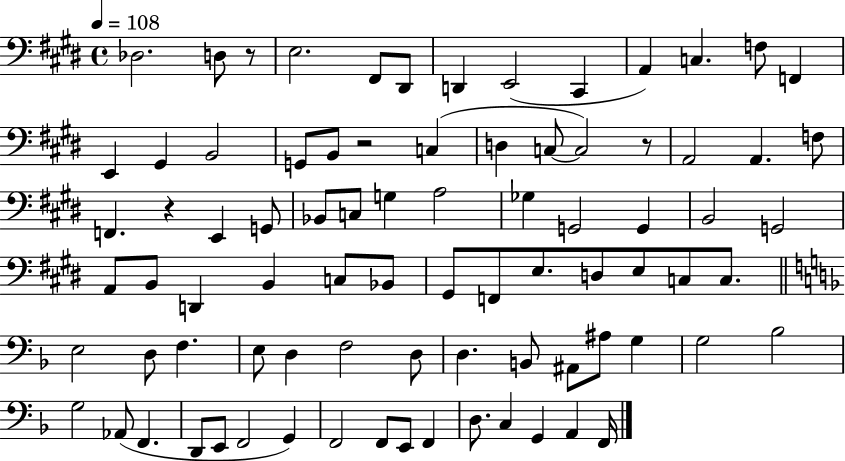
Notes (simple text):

Db3/h. D3/e R/e E3/h. F#2/e D#2/e D2/q E2/h C#2/q A2/q C3/q. F3/e F2/q E2/q G#2/q B2/h G2/e B2/e R/h C3/q D3/q C3/e C3/h R/e A2/h A2/q. F3/e F2/q. R/q E2/q G2/e Bb2/e C3/e G3/q A3/h Gb3/q G2/h G2/q B2/h G2/h A2/e B2/e D2/q B2/q C3/e Bb2/e G#2/e F2/e E3/e. D3/e E3/e C3/e C3/e. E3/h D3/e F3/q. E3/e D3/q F3/h D3/e D3/q. B2/e A#2/e A#3/e G3/q G3/h Bb3/h G3/h Ab2/e F2/q. D2/e E2/e F2/h G2/q F2/h F2/e E2/e F2/q D3/e. C3/q G2/q A2/q F2/s